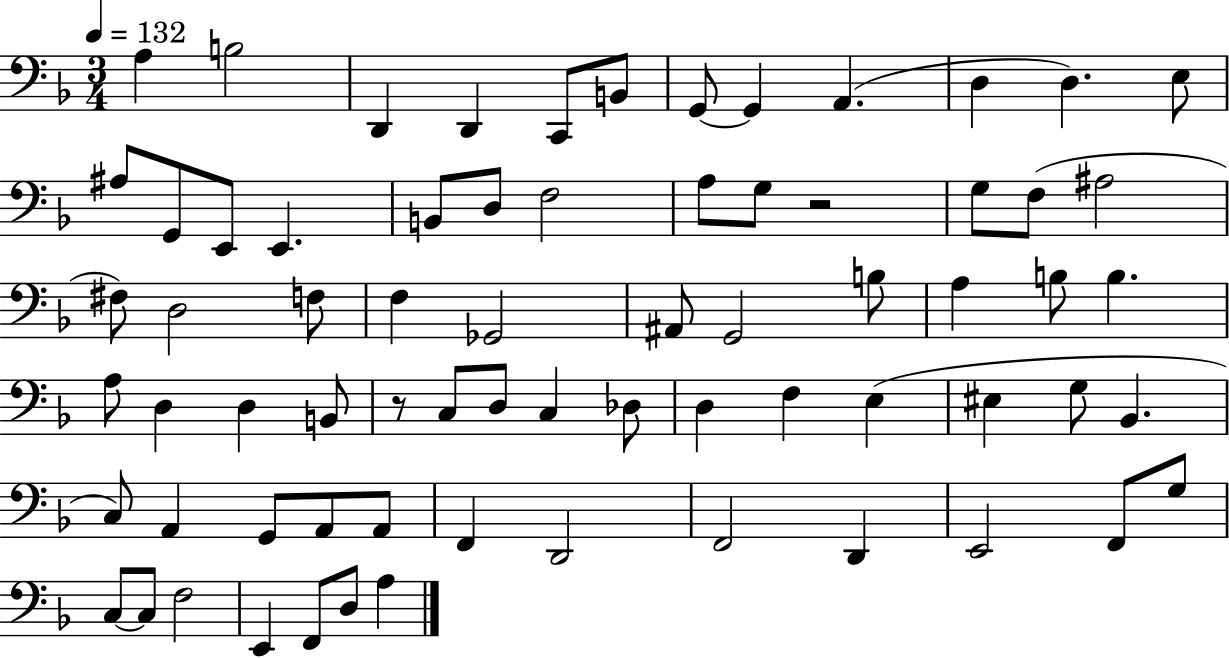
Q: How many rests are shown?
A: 2